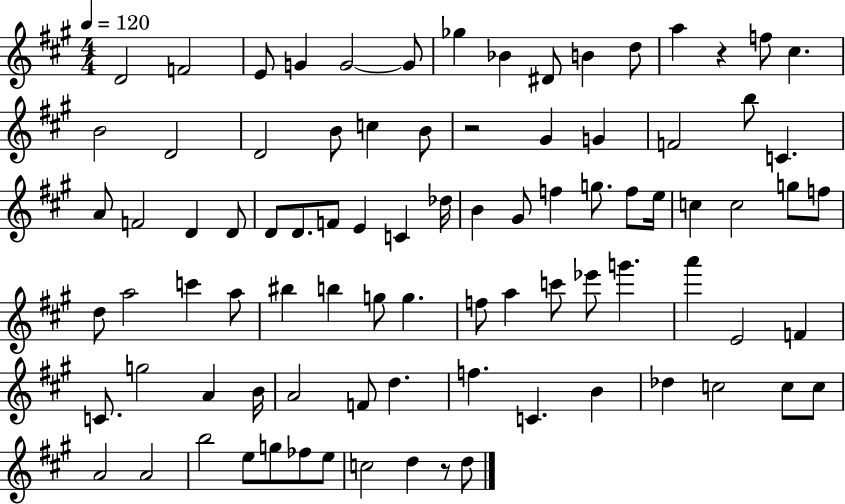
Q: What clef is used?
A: treble